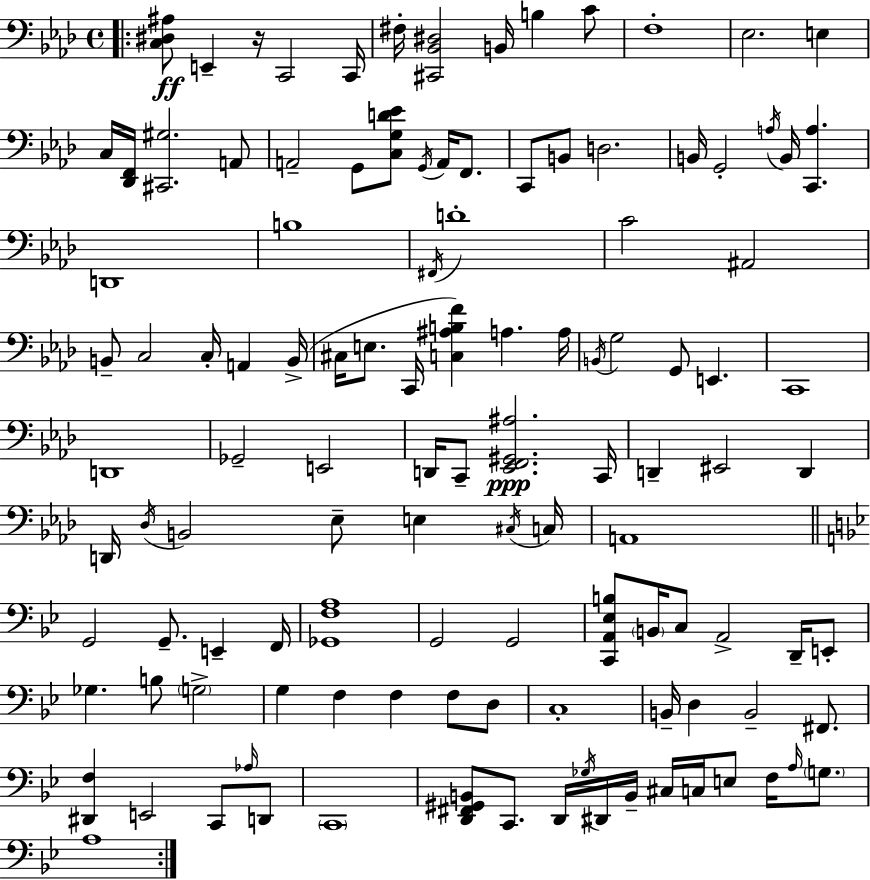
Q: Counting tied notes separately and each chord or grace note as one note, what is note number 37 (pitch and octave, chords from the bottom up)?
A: B2